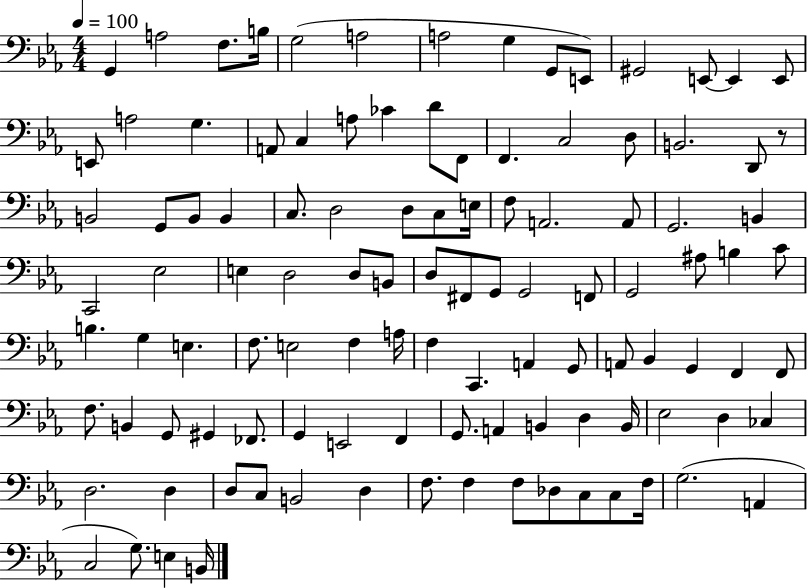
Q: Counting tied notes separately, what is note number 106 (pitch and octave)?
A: G3